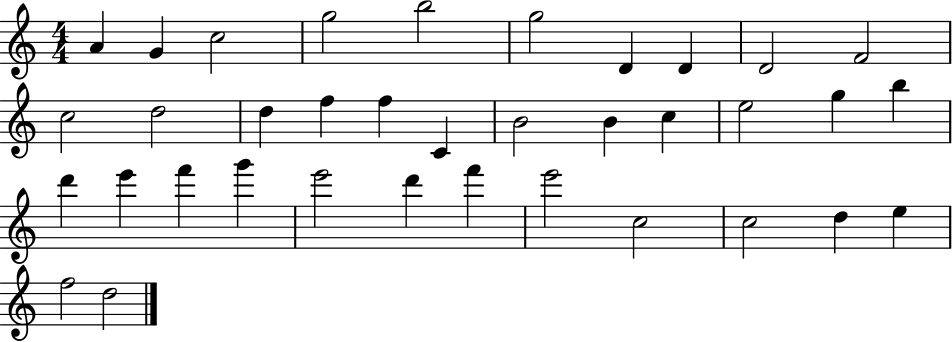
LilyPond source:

{
  \clef treble
  \numericTimeSignature
  \time 4/4
  \key c \major
  a'4 g'4 c''2 | g''2 b''2 | g''2 d'4 d'4 | d'2 f'2 | \break c''2 d''2 | d''4 f''4 f''4 c'4 | b'2 b'4 c''4 | e''2 g''4 b''4 | \break d'''4 e'''4 f'''4 g'''4 | e'''2 d'''4 f'''4 | e'''2 c''2 | c''2 d''4 e''4 | \break f''2 d''2 | \bar "|."
}